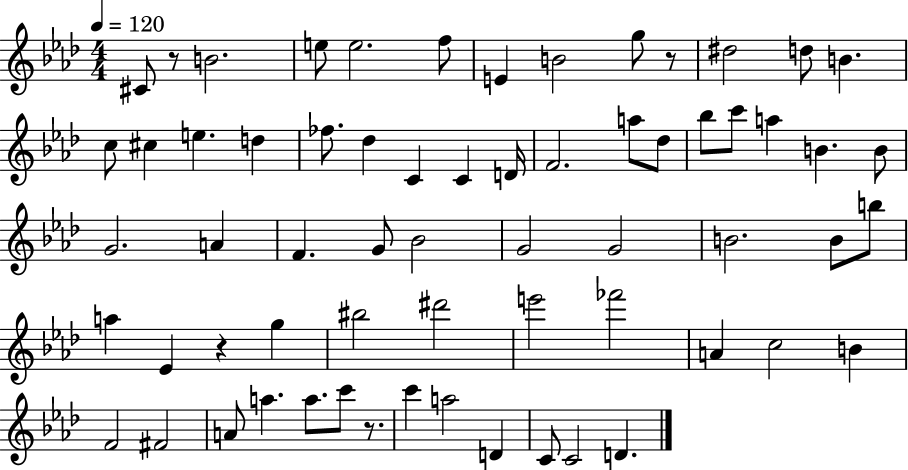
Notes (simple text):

C#4/e R/e B4/h. E5/e E5/h. F5/e E4/q B4/h G5/e R/e D#5/h D5/e B4/q. C5/e C#5/q E5/q. D5/q Fb5/e. Db5/q C4/q C4/q D4/s F4/h. A5/e Db5/e Bb5/e C6/e A5/q B4/q. B4/e G4/h. A4/q F4/q. G4/e Bb4/h G4/h G4/h B4/h. B4/e B5/e A5/q Eb4/q R/q G5/q B#5/h D#6/h E6/h Fb6/h A4/q C5/h B4/q F4/h F#4/h A4/e A5/q. A5/e. C6/e R/e. C6/q A5/h D4/q C4/e C4/h D4/q.